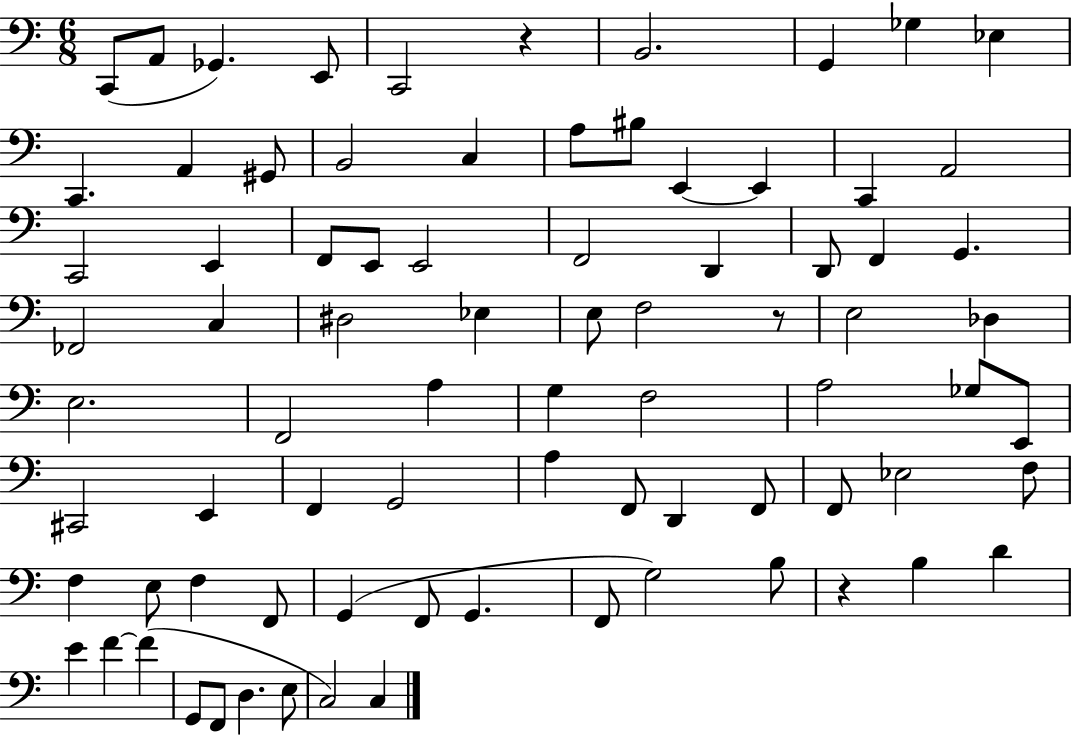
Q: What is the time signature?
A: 6/8